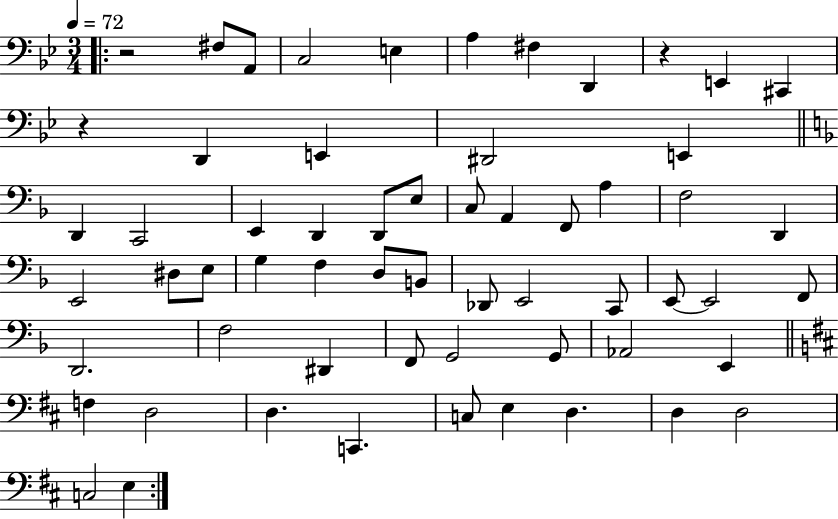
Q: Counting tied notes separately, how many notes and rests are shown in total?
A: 60